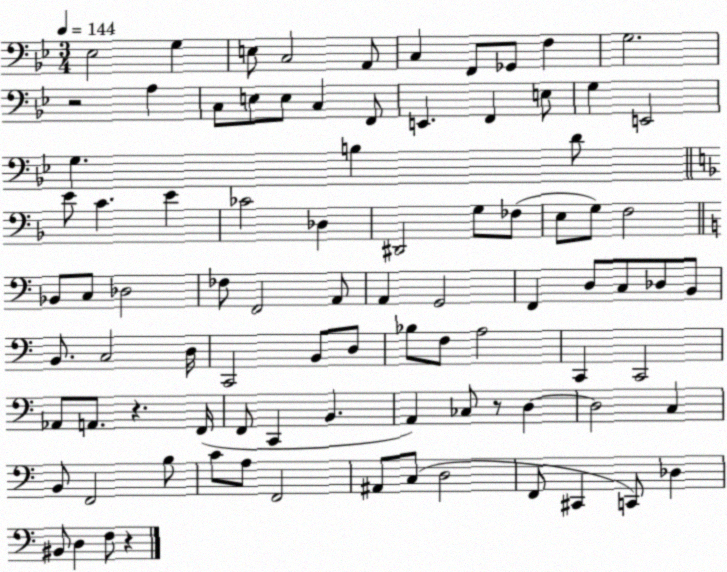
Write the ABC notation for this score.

X:1
T:
M:3/4
L:1/8
Q:1/4=144
K:Bb clef=bass
E,4 G,2 | =E, C,4 A,, | C,2 F,, _G,, F,2 | G,6 |
z4 A,2 | C, =E, =E, C,2 F,, | =E,,3 F,,2 =E, | G,2 =E,,4 |
G,3 =B,2 D ||
K:Dm clef=bass
E C3 E2 | _C4 _D,2 | ^D,,4 G, (_F, | E, G,) F,4 ||
K:Am clef=bass
_B,, C, _D,4 | _F, =F,,4 A,, | A,,2 G,,4 | F,,2 D, C, _D, B,, |
B,,3/2 C,4 D,/2 | C,,4 B,, D, | _B, F, A,4 | C,,2 C,,4 |
_A,, =A,,3/2 z3 (F,,/2 | F,, C,,2 B,,3 | A,,2) _C, z D,2- | D,4 C,2 |
B,, F,,4 B, | C A, F,,4 | ^A,, (C, D,4 | F,, ^C,,2 =C,,) _D,2 |
^B,, D,2 F, z2 |]